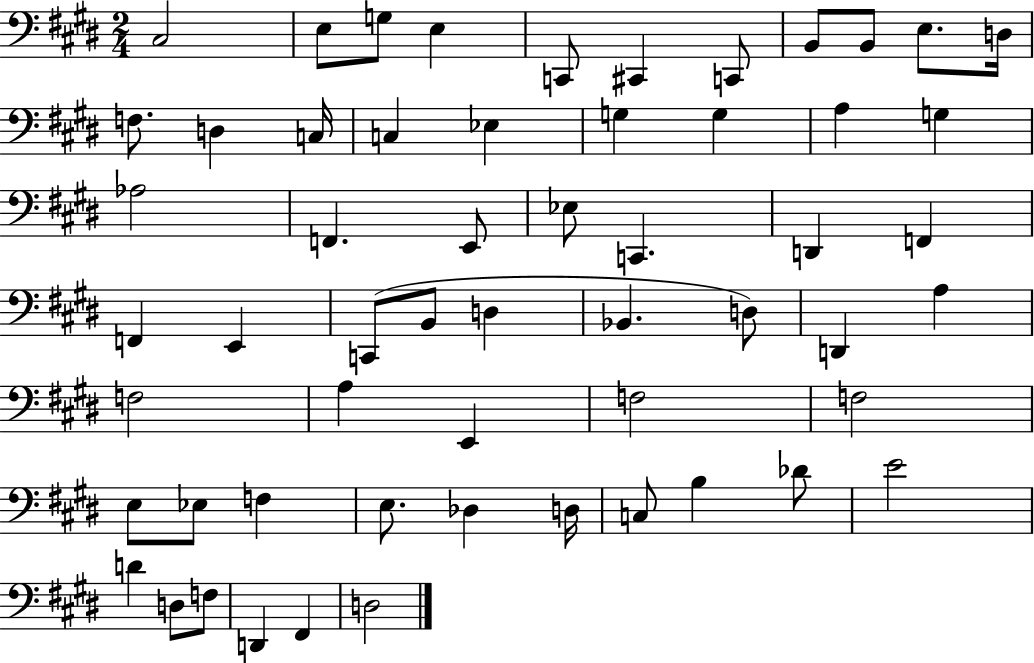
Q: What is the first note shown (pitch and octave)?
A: C#3